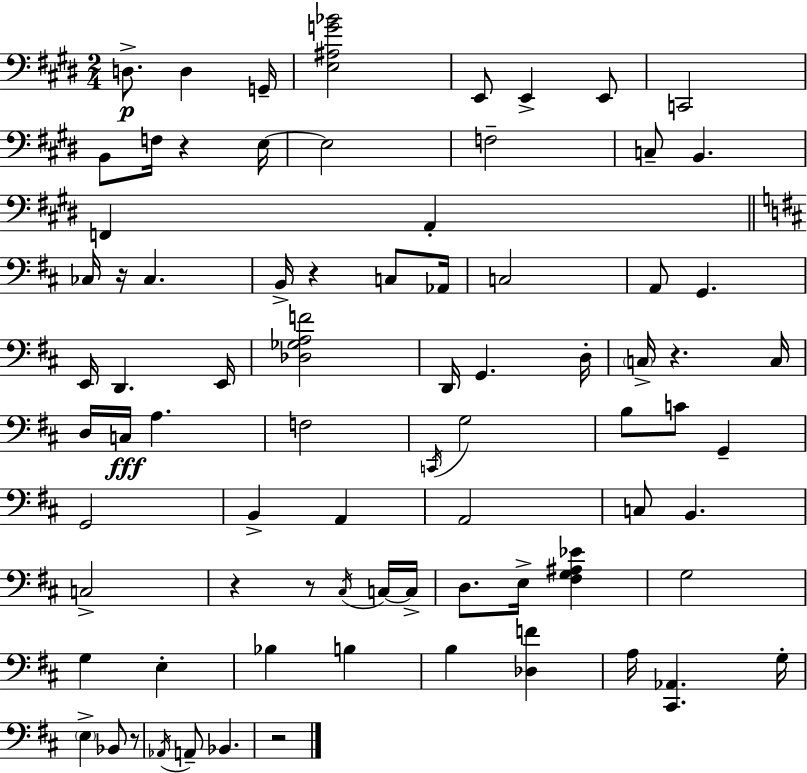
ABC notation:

X:1
T:
M:2/4
L:1/8
K:E clef=bass
!p!!accent!=D,3/2 =D,2 !tenuto!=G,,/2 | [E,^A,=G_B]4 | E,, !accent!E,,2 E,, | =C,,4 |
B,, =F,/2 z2 E,/2- | E,4 | !tenuto!=F,4 | !tenuto!=C, B,,3 |
=F,,2 .A,,2 ||
K:D clef=bass
_C,/2 z/2 _C,3 | !accent!B,,/2 z2 =C, _A,,/2 | =C,4 | A,, G,,3 |
E,,/2 D,,3 E,,/2 | [_D,_G,A,=F]4 | D,,/2 G,,3 .D,/2 | !accent!=C,/2 z3 =C,/2 |
D,/2 !fff!=C,/2 A,3 | =F,4 | {/=C,,/2} G,4 | B, =C !tenuto!G,,2 |
G,,4 | !accent!B,,2 A,,2 | A,,4 | =C, B,,3 |
!accent!=C,4 | z2 z {/C,/2} =C,/2- !accent!=C,/2 | D,3/2 !accent!E,/2 [F,G,^A,_E]2 | G,4 |
G,2 .E,2 | _B,2 =B,2 | B,2 [_D,=F]2 | A,/2 [C,,_A,,]3 .G,/2 |
!accent!E,2 _B,, z | {/_A,,/2} !tenuto!=A,, _B,,3 | z4 |]